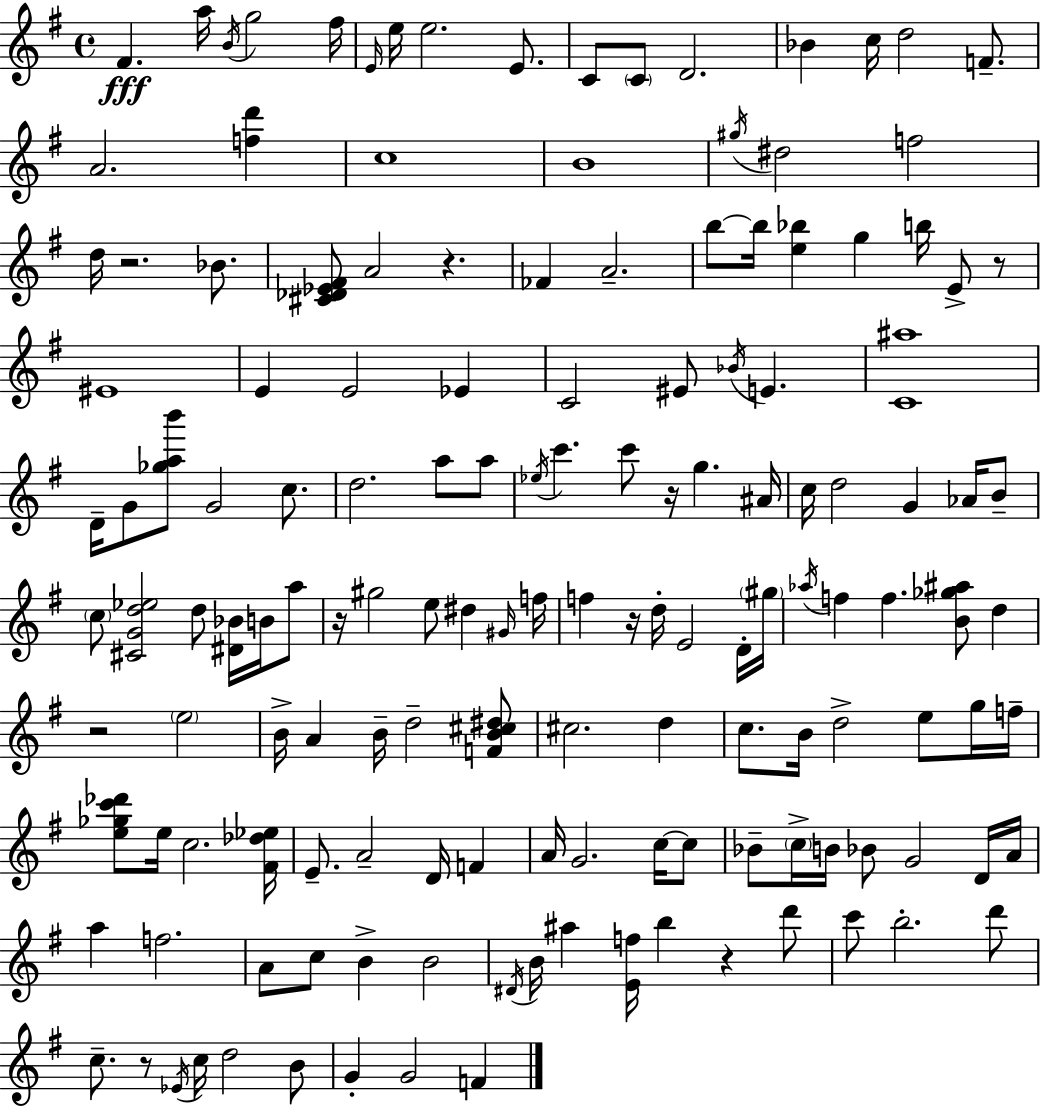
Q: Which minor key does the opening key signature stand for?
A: E minor